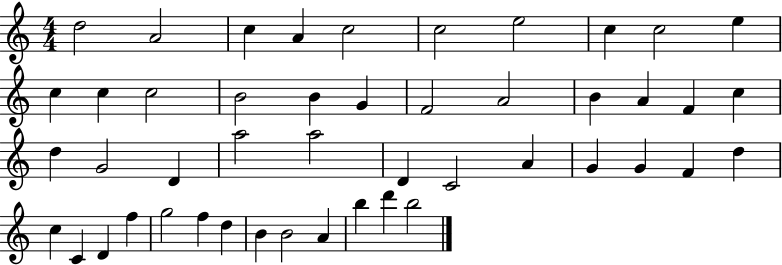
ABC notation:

X:1
T:
M:4/4
L:1/8
K:C
d4 A4 | c2 A2 c4 | c4 e4 | c2 c4 e2 |
c2 c2 c4 | B4 B2 G2 | F4 A4 | B2 A2 F2 c2 |
d2 G4 D2 | a4 a4 | D2 C4 A2 | G2 G2 F2 d2 |
c2 C2 D2 f2 | g4 f2 d2 | B2 B4 A2 | b2 d'2 b4 |]